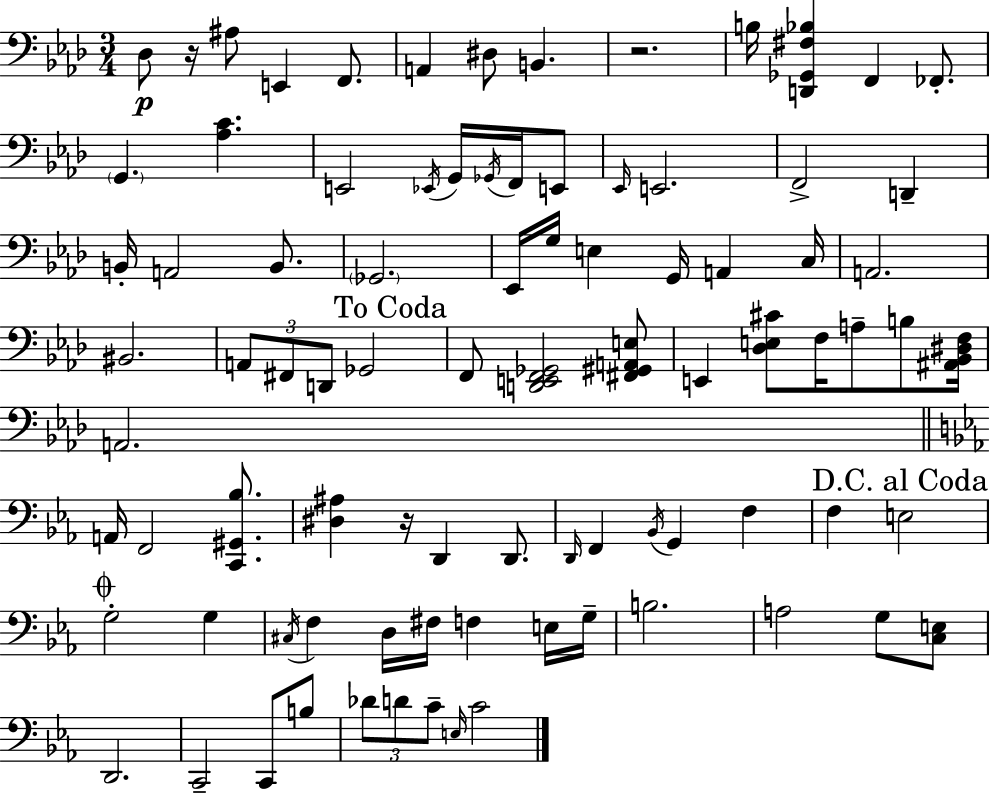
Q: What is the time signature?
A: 3/4